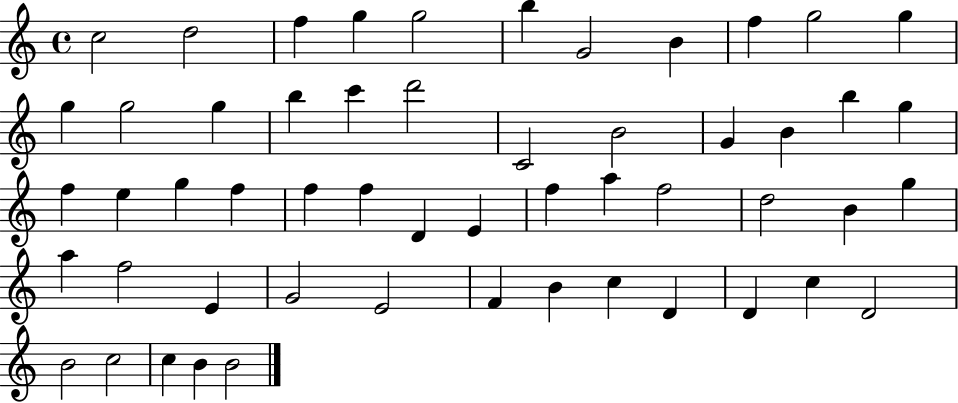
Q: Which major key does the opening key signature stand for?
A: C major